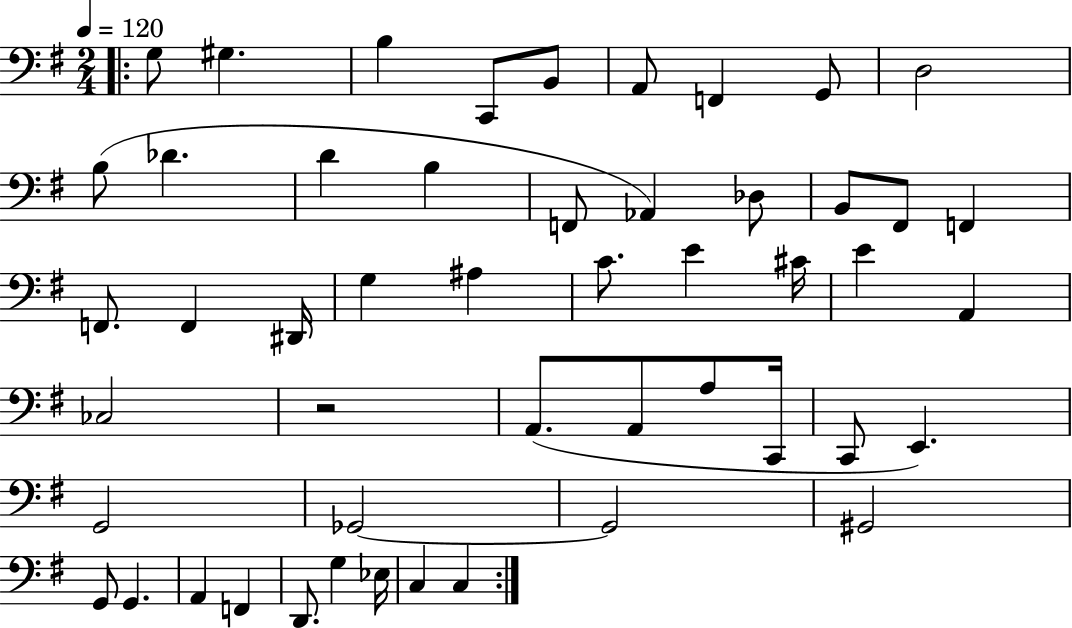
G3/e G#3/q. B3/q C2/e B2/e A2/e F2/q G2/e D3/h B3/e Db4/q. D4/q B3/q F2/e Ab2/q Db3/e B2/e F#2/e F2/q F2/e. F2/q D#2/s G3/q A#3/q C4/e. E4/q C#4/s E4/q A2/q Cb3/h R/h A2/e. A2/e A3/e C2/s C2/e E2/q. G2/h Gb2/h Gb2/h G#2/h G2/e G2/q. A2/q F2/q D2/e. G3/q Eb3/s C3/q C3/q